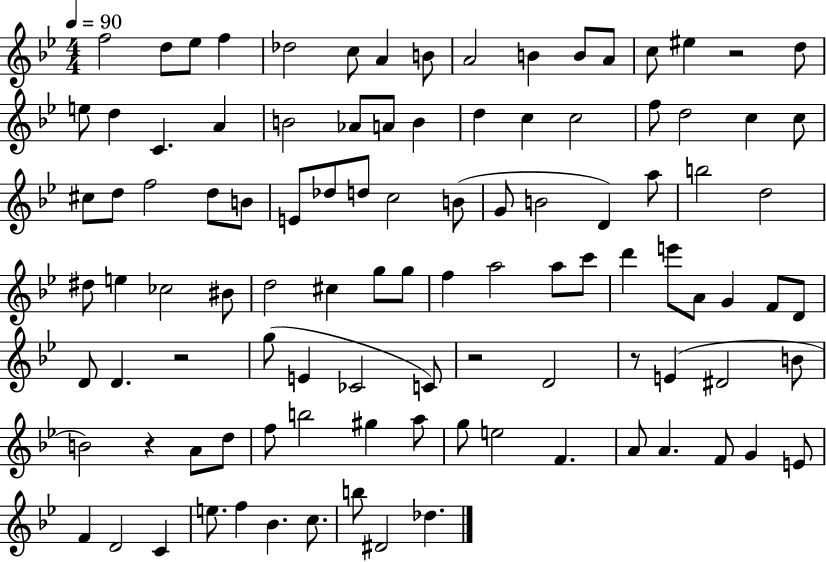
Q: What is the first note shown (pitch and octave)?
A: F5